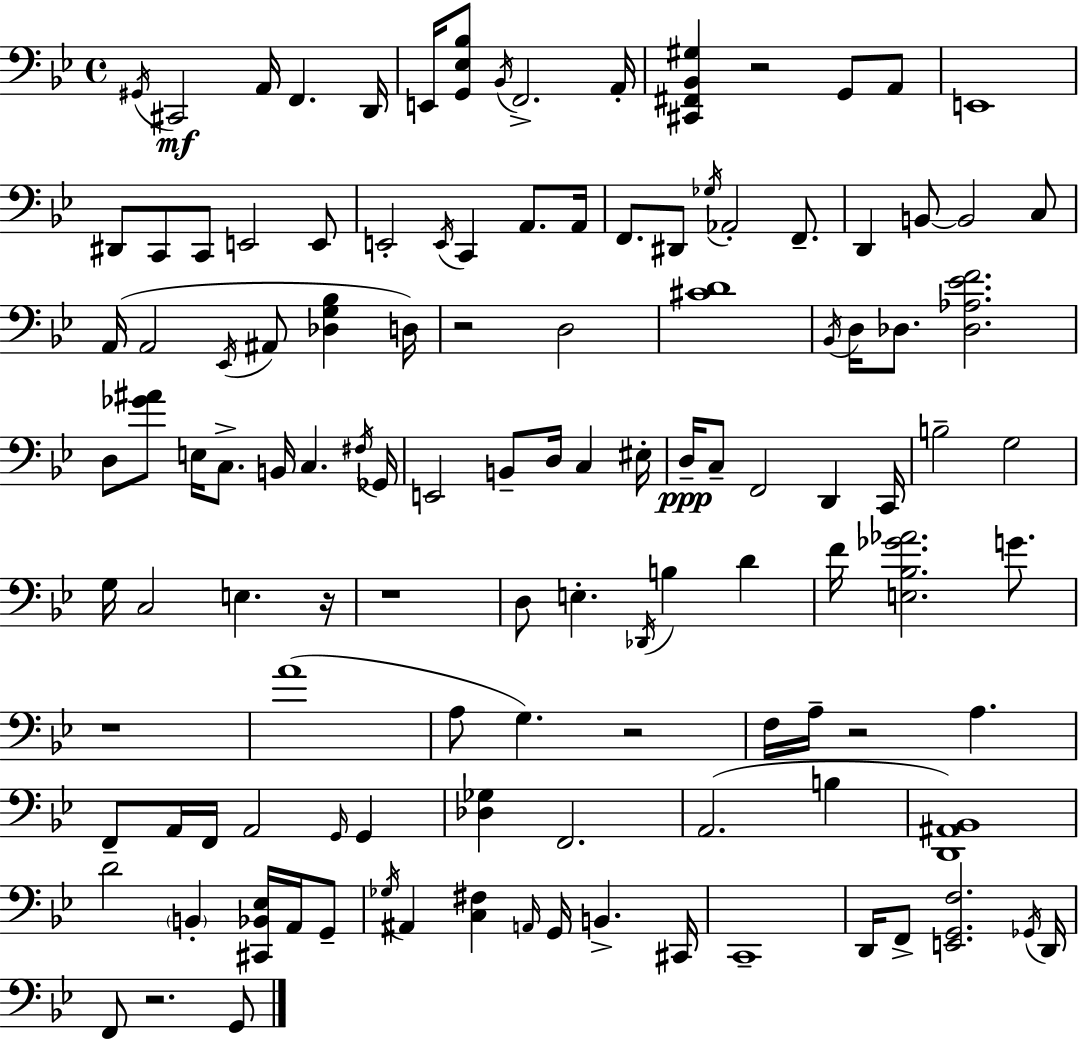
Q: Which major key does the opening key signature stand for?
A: Bb major